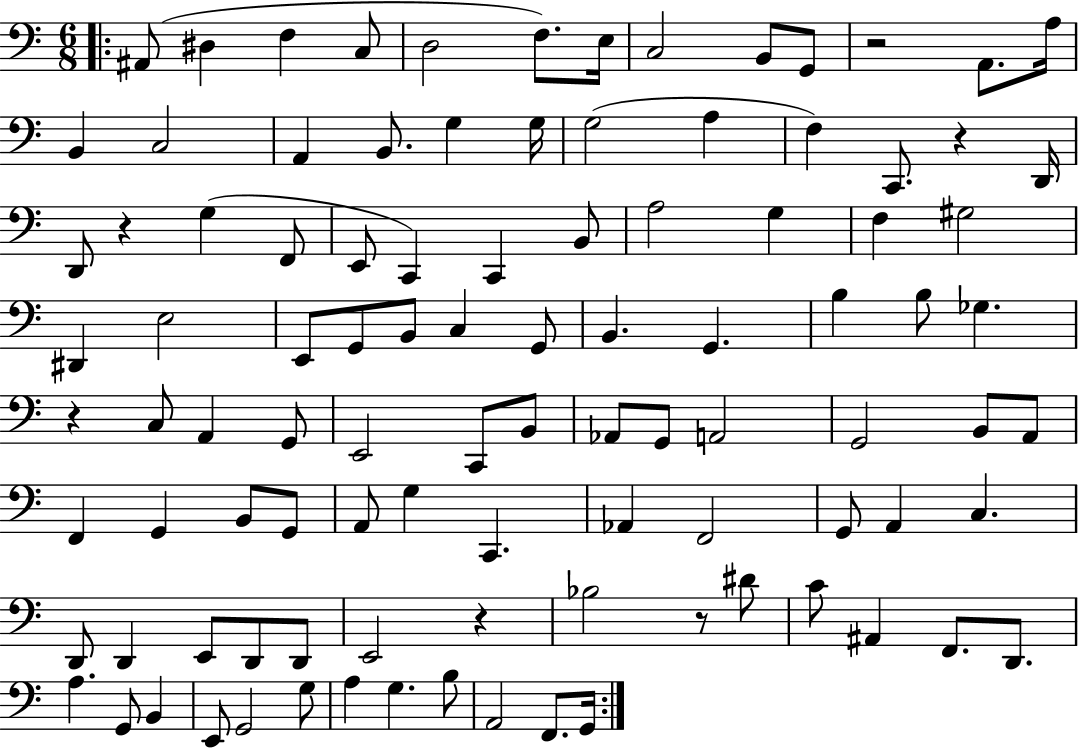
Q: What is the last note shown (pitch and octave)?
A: G2